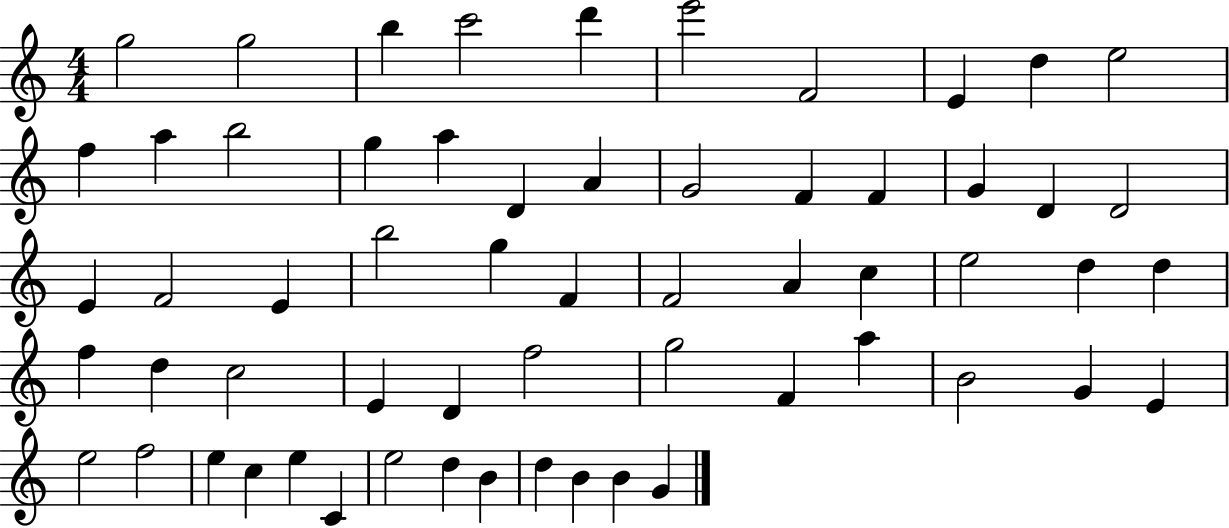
X:1
T:
M:4/4
L:1/8
K:C
g4 g4 | b2 c'4 d'2 | e'4 F4 | E2 d2 e4 |
f2 a2 b4 | g2 a2 D2 A2 | G4 F2 F2 | G2 D2 D4 |
E2 F4 E2 | b4 g2 F2 | F4 A2 c2 | e4 d2 d2 |
f2 d2 c4 | E2 D2 f4 | g4 F2 a2 | B4 G2 E2 |
e4 f4 | e2 c2 e2 C2 | e4 d2 B2 | d2 B2 B2 G2 |]